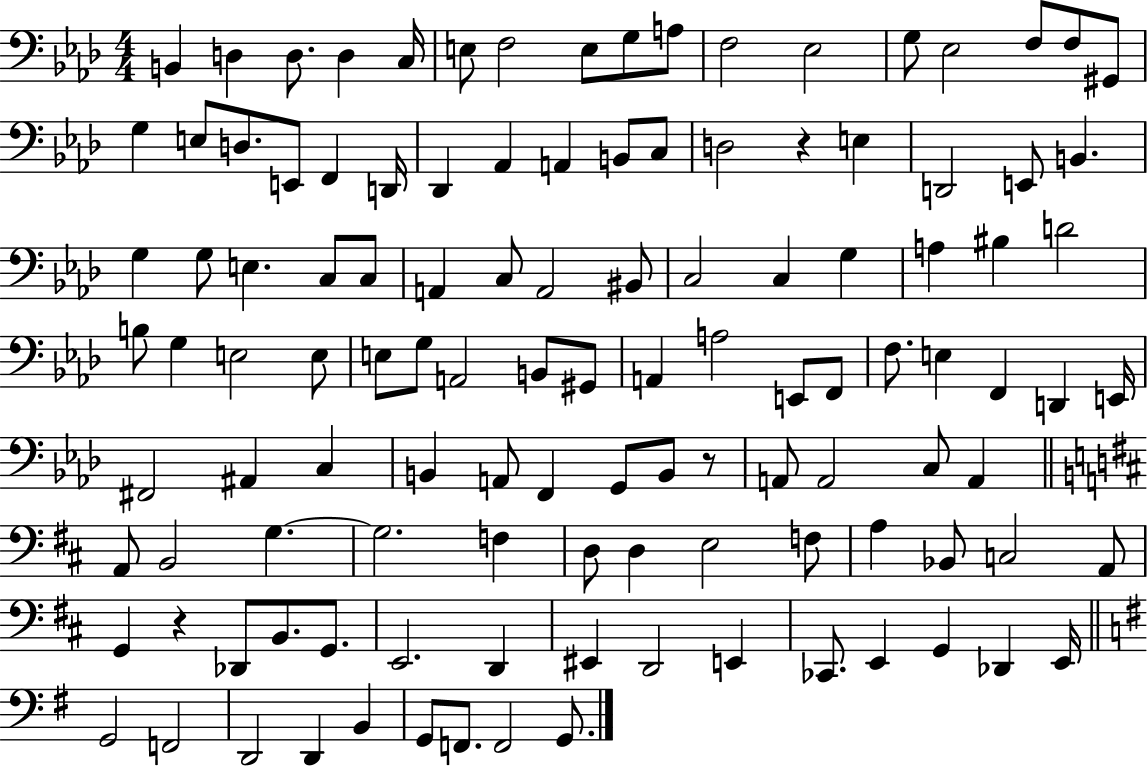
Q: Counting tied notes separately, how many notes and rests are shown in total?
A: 117